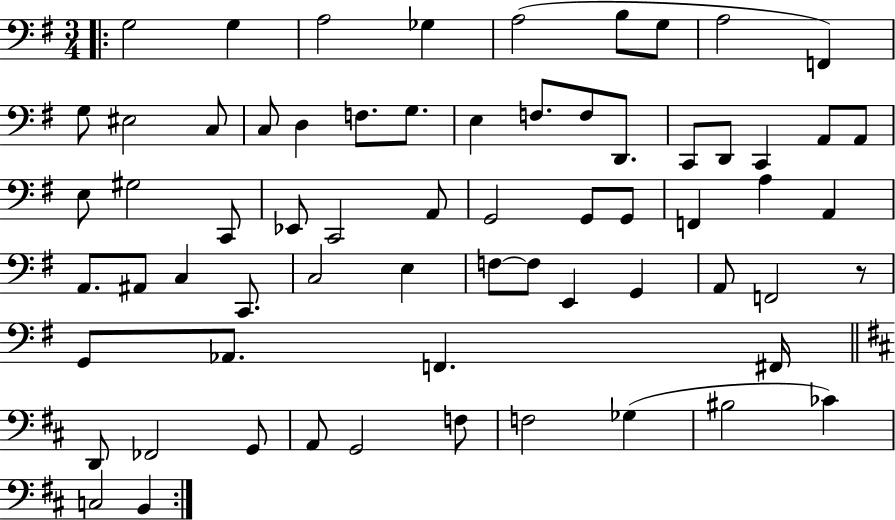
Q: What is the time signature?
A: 3/4